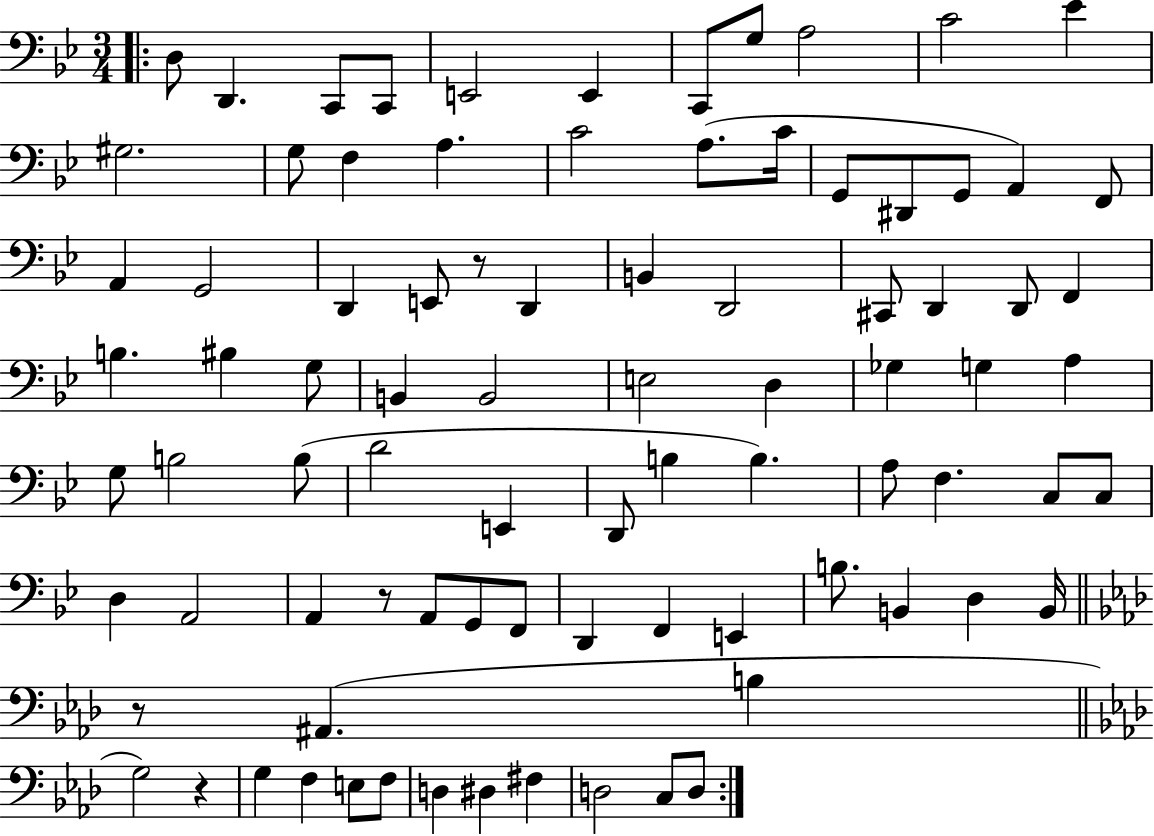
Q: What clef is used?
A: bass